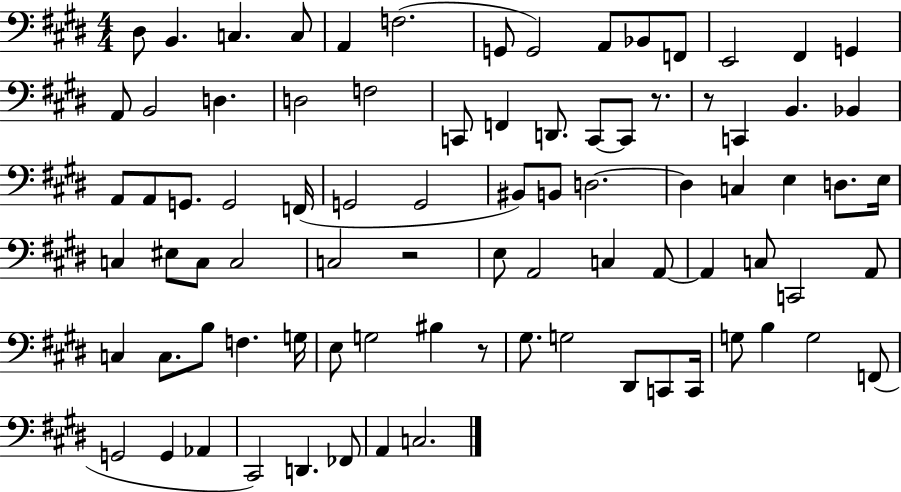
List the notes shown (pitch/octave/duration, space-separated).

D#3/e B2/q. C3/q. C3/e A2/q F3/h. G2/e G2/h A2/e Bb2/e F2/e E2/h F#2/q G2/q A2/e B2/h D3/q. D3/h F3/h C2/e F2/q D2/e. C2/e C2/e R/e. R/e C2/q B2/q. Bb2/q A2/e A2/e G2/e. G2/h F2/s G2/h G2/h B#2/e B2/e D3/h. D3/q C3/q E3/q D3/e. E3/s C3/q E#3/e C3/e C3/h C3/h R/h E3/e A2/h C3/q A2/e A2/q C3/e C2/h A2/e C3/q C3/e. B3/e F3/q. G3/s E3/e G3/h B#3/q R/e G#3/e. G3/h D#2/e C2/e C2/s G3/e B3/q G3/h F2/e G2/h G2/q Ab2/q C#2/h D2/q. Fb2/e A2/q C3/h.